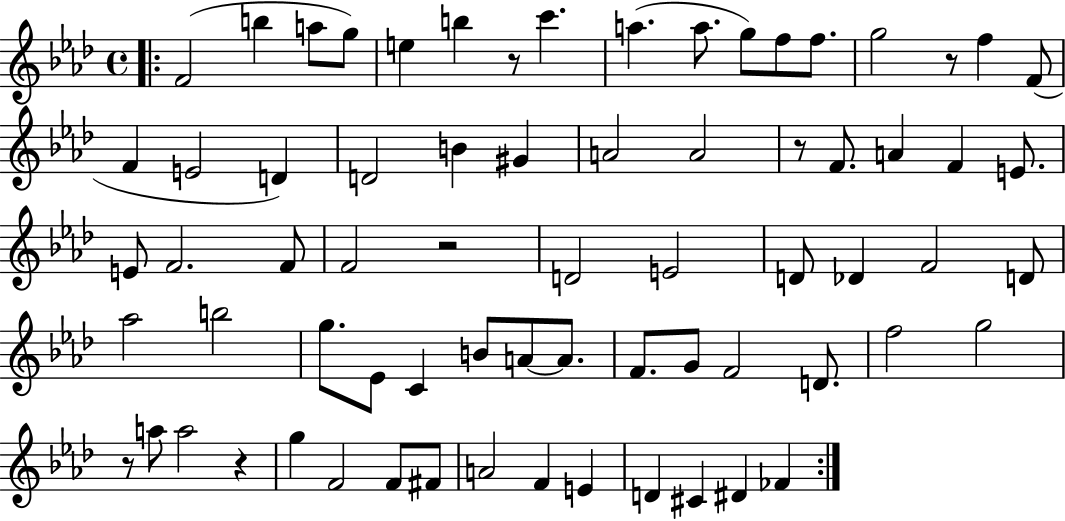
X:1
T:
M:C
L:1/8
K:Ab
|: (F4 =b2 =a g) | =e2 =b2 z c'3 | (=a3 =a3/2 g) f f3/2 | g4 z f2 (F |
F2 =E4 =D2) | =D4 =B2 ^G2 | =A4 =A4 | z F3/2 =A2 F2 =E3/2 |
=E F6 F | F4 z4 | =D4 =E4 | =D _D2 F4 =D |
a4 =b4 | g3/2 E C2 =B =A- =A3/2 | F3/2 G F4 =D3/2 | f4 g4 |
z =a =a4 z2 | g2 F4 F ^F | =A4 F2 =E2 | =D2 ^C2 ^D2 _F2 :|